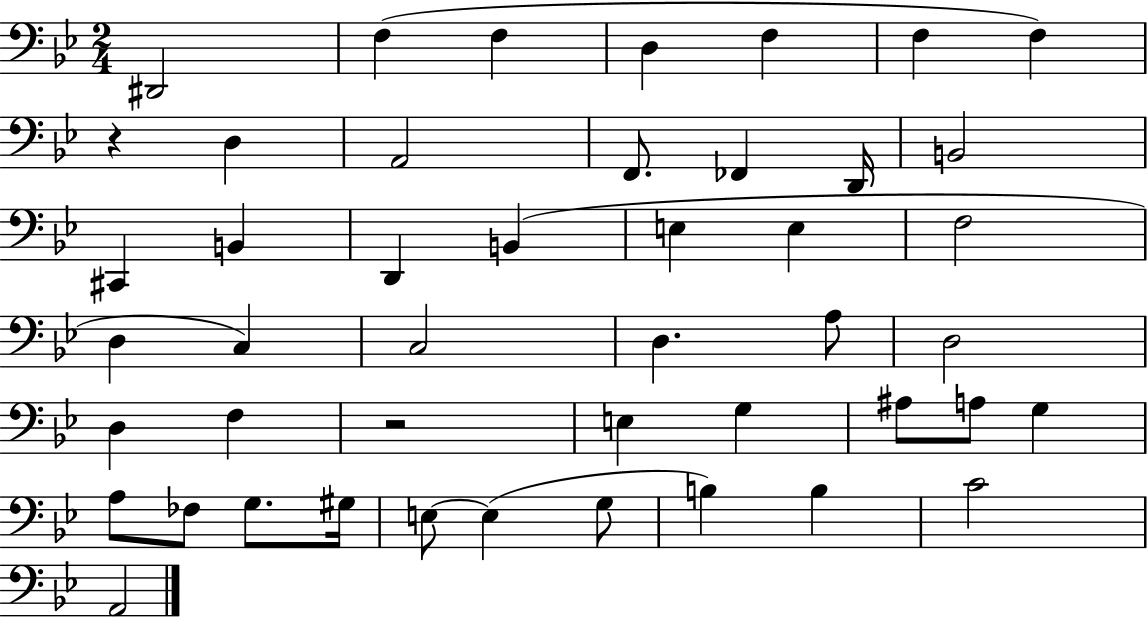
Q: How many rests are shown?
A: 2